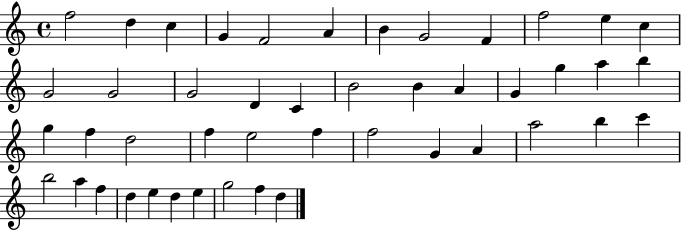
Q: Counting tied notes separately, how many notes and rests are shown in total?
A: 46